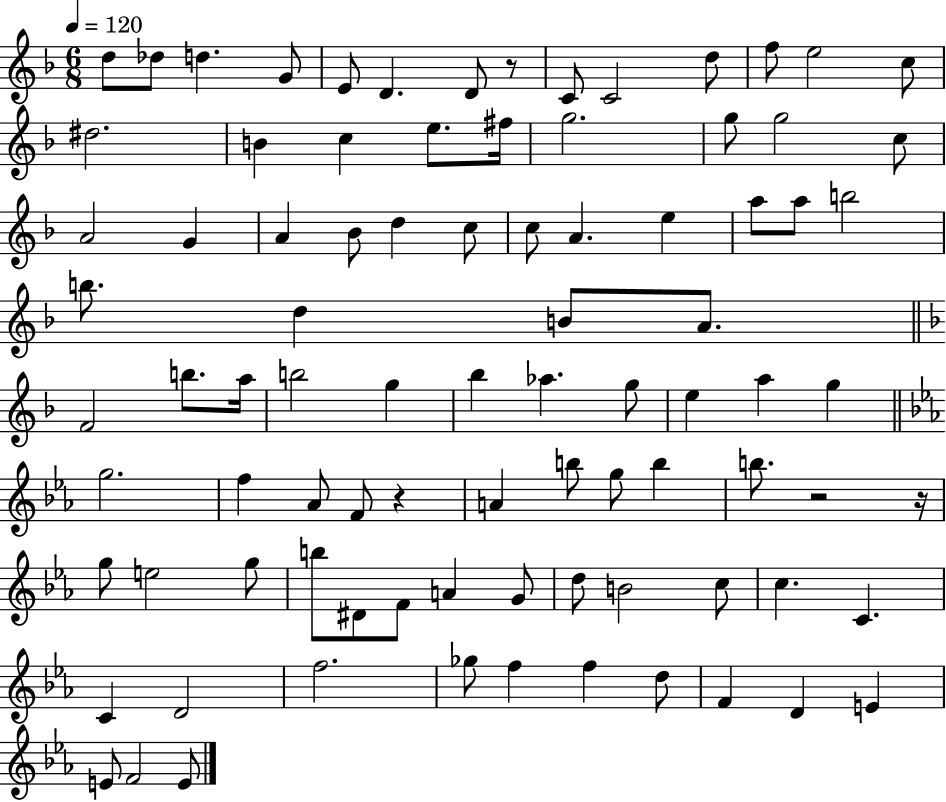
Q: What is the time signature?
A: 6/8